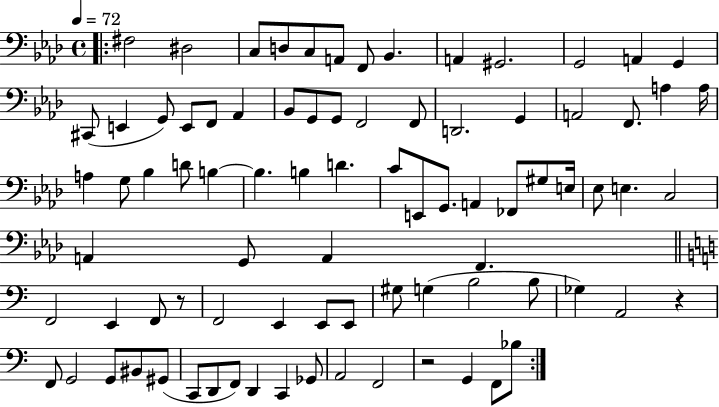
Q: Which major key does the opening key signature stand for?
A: Ab major